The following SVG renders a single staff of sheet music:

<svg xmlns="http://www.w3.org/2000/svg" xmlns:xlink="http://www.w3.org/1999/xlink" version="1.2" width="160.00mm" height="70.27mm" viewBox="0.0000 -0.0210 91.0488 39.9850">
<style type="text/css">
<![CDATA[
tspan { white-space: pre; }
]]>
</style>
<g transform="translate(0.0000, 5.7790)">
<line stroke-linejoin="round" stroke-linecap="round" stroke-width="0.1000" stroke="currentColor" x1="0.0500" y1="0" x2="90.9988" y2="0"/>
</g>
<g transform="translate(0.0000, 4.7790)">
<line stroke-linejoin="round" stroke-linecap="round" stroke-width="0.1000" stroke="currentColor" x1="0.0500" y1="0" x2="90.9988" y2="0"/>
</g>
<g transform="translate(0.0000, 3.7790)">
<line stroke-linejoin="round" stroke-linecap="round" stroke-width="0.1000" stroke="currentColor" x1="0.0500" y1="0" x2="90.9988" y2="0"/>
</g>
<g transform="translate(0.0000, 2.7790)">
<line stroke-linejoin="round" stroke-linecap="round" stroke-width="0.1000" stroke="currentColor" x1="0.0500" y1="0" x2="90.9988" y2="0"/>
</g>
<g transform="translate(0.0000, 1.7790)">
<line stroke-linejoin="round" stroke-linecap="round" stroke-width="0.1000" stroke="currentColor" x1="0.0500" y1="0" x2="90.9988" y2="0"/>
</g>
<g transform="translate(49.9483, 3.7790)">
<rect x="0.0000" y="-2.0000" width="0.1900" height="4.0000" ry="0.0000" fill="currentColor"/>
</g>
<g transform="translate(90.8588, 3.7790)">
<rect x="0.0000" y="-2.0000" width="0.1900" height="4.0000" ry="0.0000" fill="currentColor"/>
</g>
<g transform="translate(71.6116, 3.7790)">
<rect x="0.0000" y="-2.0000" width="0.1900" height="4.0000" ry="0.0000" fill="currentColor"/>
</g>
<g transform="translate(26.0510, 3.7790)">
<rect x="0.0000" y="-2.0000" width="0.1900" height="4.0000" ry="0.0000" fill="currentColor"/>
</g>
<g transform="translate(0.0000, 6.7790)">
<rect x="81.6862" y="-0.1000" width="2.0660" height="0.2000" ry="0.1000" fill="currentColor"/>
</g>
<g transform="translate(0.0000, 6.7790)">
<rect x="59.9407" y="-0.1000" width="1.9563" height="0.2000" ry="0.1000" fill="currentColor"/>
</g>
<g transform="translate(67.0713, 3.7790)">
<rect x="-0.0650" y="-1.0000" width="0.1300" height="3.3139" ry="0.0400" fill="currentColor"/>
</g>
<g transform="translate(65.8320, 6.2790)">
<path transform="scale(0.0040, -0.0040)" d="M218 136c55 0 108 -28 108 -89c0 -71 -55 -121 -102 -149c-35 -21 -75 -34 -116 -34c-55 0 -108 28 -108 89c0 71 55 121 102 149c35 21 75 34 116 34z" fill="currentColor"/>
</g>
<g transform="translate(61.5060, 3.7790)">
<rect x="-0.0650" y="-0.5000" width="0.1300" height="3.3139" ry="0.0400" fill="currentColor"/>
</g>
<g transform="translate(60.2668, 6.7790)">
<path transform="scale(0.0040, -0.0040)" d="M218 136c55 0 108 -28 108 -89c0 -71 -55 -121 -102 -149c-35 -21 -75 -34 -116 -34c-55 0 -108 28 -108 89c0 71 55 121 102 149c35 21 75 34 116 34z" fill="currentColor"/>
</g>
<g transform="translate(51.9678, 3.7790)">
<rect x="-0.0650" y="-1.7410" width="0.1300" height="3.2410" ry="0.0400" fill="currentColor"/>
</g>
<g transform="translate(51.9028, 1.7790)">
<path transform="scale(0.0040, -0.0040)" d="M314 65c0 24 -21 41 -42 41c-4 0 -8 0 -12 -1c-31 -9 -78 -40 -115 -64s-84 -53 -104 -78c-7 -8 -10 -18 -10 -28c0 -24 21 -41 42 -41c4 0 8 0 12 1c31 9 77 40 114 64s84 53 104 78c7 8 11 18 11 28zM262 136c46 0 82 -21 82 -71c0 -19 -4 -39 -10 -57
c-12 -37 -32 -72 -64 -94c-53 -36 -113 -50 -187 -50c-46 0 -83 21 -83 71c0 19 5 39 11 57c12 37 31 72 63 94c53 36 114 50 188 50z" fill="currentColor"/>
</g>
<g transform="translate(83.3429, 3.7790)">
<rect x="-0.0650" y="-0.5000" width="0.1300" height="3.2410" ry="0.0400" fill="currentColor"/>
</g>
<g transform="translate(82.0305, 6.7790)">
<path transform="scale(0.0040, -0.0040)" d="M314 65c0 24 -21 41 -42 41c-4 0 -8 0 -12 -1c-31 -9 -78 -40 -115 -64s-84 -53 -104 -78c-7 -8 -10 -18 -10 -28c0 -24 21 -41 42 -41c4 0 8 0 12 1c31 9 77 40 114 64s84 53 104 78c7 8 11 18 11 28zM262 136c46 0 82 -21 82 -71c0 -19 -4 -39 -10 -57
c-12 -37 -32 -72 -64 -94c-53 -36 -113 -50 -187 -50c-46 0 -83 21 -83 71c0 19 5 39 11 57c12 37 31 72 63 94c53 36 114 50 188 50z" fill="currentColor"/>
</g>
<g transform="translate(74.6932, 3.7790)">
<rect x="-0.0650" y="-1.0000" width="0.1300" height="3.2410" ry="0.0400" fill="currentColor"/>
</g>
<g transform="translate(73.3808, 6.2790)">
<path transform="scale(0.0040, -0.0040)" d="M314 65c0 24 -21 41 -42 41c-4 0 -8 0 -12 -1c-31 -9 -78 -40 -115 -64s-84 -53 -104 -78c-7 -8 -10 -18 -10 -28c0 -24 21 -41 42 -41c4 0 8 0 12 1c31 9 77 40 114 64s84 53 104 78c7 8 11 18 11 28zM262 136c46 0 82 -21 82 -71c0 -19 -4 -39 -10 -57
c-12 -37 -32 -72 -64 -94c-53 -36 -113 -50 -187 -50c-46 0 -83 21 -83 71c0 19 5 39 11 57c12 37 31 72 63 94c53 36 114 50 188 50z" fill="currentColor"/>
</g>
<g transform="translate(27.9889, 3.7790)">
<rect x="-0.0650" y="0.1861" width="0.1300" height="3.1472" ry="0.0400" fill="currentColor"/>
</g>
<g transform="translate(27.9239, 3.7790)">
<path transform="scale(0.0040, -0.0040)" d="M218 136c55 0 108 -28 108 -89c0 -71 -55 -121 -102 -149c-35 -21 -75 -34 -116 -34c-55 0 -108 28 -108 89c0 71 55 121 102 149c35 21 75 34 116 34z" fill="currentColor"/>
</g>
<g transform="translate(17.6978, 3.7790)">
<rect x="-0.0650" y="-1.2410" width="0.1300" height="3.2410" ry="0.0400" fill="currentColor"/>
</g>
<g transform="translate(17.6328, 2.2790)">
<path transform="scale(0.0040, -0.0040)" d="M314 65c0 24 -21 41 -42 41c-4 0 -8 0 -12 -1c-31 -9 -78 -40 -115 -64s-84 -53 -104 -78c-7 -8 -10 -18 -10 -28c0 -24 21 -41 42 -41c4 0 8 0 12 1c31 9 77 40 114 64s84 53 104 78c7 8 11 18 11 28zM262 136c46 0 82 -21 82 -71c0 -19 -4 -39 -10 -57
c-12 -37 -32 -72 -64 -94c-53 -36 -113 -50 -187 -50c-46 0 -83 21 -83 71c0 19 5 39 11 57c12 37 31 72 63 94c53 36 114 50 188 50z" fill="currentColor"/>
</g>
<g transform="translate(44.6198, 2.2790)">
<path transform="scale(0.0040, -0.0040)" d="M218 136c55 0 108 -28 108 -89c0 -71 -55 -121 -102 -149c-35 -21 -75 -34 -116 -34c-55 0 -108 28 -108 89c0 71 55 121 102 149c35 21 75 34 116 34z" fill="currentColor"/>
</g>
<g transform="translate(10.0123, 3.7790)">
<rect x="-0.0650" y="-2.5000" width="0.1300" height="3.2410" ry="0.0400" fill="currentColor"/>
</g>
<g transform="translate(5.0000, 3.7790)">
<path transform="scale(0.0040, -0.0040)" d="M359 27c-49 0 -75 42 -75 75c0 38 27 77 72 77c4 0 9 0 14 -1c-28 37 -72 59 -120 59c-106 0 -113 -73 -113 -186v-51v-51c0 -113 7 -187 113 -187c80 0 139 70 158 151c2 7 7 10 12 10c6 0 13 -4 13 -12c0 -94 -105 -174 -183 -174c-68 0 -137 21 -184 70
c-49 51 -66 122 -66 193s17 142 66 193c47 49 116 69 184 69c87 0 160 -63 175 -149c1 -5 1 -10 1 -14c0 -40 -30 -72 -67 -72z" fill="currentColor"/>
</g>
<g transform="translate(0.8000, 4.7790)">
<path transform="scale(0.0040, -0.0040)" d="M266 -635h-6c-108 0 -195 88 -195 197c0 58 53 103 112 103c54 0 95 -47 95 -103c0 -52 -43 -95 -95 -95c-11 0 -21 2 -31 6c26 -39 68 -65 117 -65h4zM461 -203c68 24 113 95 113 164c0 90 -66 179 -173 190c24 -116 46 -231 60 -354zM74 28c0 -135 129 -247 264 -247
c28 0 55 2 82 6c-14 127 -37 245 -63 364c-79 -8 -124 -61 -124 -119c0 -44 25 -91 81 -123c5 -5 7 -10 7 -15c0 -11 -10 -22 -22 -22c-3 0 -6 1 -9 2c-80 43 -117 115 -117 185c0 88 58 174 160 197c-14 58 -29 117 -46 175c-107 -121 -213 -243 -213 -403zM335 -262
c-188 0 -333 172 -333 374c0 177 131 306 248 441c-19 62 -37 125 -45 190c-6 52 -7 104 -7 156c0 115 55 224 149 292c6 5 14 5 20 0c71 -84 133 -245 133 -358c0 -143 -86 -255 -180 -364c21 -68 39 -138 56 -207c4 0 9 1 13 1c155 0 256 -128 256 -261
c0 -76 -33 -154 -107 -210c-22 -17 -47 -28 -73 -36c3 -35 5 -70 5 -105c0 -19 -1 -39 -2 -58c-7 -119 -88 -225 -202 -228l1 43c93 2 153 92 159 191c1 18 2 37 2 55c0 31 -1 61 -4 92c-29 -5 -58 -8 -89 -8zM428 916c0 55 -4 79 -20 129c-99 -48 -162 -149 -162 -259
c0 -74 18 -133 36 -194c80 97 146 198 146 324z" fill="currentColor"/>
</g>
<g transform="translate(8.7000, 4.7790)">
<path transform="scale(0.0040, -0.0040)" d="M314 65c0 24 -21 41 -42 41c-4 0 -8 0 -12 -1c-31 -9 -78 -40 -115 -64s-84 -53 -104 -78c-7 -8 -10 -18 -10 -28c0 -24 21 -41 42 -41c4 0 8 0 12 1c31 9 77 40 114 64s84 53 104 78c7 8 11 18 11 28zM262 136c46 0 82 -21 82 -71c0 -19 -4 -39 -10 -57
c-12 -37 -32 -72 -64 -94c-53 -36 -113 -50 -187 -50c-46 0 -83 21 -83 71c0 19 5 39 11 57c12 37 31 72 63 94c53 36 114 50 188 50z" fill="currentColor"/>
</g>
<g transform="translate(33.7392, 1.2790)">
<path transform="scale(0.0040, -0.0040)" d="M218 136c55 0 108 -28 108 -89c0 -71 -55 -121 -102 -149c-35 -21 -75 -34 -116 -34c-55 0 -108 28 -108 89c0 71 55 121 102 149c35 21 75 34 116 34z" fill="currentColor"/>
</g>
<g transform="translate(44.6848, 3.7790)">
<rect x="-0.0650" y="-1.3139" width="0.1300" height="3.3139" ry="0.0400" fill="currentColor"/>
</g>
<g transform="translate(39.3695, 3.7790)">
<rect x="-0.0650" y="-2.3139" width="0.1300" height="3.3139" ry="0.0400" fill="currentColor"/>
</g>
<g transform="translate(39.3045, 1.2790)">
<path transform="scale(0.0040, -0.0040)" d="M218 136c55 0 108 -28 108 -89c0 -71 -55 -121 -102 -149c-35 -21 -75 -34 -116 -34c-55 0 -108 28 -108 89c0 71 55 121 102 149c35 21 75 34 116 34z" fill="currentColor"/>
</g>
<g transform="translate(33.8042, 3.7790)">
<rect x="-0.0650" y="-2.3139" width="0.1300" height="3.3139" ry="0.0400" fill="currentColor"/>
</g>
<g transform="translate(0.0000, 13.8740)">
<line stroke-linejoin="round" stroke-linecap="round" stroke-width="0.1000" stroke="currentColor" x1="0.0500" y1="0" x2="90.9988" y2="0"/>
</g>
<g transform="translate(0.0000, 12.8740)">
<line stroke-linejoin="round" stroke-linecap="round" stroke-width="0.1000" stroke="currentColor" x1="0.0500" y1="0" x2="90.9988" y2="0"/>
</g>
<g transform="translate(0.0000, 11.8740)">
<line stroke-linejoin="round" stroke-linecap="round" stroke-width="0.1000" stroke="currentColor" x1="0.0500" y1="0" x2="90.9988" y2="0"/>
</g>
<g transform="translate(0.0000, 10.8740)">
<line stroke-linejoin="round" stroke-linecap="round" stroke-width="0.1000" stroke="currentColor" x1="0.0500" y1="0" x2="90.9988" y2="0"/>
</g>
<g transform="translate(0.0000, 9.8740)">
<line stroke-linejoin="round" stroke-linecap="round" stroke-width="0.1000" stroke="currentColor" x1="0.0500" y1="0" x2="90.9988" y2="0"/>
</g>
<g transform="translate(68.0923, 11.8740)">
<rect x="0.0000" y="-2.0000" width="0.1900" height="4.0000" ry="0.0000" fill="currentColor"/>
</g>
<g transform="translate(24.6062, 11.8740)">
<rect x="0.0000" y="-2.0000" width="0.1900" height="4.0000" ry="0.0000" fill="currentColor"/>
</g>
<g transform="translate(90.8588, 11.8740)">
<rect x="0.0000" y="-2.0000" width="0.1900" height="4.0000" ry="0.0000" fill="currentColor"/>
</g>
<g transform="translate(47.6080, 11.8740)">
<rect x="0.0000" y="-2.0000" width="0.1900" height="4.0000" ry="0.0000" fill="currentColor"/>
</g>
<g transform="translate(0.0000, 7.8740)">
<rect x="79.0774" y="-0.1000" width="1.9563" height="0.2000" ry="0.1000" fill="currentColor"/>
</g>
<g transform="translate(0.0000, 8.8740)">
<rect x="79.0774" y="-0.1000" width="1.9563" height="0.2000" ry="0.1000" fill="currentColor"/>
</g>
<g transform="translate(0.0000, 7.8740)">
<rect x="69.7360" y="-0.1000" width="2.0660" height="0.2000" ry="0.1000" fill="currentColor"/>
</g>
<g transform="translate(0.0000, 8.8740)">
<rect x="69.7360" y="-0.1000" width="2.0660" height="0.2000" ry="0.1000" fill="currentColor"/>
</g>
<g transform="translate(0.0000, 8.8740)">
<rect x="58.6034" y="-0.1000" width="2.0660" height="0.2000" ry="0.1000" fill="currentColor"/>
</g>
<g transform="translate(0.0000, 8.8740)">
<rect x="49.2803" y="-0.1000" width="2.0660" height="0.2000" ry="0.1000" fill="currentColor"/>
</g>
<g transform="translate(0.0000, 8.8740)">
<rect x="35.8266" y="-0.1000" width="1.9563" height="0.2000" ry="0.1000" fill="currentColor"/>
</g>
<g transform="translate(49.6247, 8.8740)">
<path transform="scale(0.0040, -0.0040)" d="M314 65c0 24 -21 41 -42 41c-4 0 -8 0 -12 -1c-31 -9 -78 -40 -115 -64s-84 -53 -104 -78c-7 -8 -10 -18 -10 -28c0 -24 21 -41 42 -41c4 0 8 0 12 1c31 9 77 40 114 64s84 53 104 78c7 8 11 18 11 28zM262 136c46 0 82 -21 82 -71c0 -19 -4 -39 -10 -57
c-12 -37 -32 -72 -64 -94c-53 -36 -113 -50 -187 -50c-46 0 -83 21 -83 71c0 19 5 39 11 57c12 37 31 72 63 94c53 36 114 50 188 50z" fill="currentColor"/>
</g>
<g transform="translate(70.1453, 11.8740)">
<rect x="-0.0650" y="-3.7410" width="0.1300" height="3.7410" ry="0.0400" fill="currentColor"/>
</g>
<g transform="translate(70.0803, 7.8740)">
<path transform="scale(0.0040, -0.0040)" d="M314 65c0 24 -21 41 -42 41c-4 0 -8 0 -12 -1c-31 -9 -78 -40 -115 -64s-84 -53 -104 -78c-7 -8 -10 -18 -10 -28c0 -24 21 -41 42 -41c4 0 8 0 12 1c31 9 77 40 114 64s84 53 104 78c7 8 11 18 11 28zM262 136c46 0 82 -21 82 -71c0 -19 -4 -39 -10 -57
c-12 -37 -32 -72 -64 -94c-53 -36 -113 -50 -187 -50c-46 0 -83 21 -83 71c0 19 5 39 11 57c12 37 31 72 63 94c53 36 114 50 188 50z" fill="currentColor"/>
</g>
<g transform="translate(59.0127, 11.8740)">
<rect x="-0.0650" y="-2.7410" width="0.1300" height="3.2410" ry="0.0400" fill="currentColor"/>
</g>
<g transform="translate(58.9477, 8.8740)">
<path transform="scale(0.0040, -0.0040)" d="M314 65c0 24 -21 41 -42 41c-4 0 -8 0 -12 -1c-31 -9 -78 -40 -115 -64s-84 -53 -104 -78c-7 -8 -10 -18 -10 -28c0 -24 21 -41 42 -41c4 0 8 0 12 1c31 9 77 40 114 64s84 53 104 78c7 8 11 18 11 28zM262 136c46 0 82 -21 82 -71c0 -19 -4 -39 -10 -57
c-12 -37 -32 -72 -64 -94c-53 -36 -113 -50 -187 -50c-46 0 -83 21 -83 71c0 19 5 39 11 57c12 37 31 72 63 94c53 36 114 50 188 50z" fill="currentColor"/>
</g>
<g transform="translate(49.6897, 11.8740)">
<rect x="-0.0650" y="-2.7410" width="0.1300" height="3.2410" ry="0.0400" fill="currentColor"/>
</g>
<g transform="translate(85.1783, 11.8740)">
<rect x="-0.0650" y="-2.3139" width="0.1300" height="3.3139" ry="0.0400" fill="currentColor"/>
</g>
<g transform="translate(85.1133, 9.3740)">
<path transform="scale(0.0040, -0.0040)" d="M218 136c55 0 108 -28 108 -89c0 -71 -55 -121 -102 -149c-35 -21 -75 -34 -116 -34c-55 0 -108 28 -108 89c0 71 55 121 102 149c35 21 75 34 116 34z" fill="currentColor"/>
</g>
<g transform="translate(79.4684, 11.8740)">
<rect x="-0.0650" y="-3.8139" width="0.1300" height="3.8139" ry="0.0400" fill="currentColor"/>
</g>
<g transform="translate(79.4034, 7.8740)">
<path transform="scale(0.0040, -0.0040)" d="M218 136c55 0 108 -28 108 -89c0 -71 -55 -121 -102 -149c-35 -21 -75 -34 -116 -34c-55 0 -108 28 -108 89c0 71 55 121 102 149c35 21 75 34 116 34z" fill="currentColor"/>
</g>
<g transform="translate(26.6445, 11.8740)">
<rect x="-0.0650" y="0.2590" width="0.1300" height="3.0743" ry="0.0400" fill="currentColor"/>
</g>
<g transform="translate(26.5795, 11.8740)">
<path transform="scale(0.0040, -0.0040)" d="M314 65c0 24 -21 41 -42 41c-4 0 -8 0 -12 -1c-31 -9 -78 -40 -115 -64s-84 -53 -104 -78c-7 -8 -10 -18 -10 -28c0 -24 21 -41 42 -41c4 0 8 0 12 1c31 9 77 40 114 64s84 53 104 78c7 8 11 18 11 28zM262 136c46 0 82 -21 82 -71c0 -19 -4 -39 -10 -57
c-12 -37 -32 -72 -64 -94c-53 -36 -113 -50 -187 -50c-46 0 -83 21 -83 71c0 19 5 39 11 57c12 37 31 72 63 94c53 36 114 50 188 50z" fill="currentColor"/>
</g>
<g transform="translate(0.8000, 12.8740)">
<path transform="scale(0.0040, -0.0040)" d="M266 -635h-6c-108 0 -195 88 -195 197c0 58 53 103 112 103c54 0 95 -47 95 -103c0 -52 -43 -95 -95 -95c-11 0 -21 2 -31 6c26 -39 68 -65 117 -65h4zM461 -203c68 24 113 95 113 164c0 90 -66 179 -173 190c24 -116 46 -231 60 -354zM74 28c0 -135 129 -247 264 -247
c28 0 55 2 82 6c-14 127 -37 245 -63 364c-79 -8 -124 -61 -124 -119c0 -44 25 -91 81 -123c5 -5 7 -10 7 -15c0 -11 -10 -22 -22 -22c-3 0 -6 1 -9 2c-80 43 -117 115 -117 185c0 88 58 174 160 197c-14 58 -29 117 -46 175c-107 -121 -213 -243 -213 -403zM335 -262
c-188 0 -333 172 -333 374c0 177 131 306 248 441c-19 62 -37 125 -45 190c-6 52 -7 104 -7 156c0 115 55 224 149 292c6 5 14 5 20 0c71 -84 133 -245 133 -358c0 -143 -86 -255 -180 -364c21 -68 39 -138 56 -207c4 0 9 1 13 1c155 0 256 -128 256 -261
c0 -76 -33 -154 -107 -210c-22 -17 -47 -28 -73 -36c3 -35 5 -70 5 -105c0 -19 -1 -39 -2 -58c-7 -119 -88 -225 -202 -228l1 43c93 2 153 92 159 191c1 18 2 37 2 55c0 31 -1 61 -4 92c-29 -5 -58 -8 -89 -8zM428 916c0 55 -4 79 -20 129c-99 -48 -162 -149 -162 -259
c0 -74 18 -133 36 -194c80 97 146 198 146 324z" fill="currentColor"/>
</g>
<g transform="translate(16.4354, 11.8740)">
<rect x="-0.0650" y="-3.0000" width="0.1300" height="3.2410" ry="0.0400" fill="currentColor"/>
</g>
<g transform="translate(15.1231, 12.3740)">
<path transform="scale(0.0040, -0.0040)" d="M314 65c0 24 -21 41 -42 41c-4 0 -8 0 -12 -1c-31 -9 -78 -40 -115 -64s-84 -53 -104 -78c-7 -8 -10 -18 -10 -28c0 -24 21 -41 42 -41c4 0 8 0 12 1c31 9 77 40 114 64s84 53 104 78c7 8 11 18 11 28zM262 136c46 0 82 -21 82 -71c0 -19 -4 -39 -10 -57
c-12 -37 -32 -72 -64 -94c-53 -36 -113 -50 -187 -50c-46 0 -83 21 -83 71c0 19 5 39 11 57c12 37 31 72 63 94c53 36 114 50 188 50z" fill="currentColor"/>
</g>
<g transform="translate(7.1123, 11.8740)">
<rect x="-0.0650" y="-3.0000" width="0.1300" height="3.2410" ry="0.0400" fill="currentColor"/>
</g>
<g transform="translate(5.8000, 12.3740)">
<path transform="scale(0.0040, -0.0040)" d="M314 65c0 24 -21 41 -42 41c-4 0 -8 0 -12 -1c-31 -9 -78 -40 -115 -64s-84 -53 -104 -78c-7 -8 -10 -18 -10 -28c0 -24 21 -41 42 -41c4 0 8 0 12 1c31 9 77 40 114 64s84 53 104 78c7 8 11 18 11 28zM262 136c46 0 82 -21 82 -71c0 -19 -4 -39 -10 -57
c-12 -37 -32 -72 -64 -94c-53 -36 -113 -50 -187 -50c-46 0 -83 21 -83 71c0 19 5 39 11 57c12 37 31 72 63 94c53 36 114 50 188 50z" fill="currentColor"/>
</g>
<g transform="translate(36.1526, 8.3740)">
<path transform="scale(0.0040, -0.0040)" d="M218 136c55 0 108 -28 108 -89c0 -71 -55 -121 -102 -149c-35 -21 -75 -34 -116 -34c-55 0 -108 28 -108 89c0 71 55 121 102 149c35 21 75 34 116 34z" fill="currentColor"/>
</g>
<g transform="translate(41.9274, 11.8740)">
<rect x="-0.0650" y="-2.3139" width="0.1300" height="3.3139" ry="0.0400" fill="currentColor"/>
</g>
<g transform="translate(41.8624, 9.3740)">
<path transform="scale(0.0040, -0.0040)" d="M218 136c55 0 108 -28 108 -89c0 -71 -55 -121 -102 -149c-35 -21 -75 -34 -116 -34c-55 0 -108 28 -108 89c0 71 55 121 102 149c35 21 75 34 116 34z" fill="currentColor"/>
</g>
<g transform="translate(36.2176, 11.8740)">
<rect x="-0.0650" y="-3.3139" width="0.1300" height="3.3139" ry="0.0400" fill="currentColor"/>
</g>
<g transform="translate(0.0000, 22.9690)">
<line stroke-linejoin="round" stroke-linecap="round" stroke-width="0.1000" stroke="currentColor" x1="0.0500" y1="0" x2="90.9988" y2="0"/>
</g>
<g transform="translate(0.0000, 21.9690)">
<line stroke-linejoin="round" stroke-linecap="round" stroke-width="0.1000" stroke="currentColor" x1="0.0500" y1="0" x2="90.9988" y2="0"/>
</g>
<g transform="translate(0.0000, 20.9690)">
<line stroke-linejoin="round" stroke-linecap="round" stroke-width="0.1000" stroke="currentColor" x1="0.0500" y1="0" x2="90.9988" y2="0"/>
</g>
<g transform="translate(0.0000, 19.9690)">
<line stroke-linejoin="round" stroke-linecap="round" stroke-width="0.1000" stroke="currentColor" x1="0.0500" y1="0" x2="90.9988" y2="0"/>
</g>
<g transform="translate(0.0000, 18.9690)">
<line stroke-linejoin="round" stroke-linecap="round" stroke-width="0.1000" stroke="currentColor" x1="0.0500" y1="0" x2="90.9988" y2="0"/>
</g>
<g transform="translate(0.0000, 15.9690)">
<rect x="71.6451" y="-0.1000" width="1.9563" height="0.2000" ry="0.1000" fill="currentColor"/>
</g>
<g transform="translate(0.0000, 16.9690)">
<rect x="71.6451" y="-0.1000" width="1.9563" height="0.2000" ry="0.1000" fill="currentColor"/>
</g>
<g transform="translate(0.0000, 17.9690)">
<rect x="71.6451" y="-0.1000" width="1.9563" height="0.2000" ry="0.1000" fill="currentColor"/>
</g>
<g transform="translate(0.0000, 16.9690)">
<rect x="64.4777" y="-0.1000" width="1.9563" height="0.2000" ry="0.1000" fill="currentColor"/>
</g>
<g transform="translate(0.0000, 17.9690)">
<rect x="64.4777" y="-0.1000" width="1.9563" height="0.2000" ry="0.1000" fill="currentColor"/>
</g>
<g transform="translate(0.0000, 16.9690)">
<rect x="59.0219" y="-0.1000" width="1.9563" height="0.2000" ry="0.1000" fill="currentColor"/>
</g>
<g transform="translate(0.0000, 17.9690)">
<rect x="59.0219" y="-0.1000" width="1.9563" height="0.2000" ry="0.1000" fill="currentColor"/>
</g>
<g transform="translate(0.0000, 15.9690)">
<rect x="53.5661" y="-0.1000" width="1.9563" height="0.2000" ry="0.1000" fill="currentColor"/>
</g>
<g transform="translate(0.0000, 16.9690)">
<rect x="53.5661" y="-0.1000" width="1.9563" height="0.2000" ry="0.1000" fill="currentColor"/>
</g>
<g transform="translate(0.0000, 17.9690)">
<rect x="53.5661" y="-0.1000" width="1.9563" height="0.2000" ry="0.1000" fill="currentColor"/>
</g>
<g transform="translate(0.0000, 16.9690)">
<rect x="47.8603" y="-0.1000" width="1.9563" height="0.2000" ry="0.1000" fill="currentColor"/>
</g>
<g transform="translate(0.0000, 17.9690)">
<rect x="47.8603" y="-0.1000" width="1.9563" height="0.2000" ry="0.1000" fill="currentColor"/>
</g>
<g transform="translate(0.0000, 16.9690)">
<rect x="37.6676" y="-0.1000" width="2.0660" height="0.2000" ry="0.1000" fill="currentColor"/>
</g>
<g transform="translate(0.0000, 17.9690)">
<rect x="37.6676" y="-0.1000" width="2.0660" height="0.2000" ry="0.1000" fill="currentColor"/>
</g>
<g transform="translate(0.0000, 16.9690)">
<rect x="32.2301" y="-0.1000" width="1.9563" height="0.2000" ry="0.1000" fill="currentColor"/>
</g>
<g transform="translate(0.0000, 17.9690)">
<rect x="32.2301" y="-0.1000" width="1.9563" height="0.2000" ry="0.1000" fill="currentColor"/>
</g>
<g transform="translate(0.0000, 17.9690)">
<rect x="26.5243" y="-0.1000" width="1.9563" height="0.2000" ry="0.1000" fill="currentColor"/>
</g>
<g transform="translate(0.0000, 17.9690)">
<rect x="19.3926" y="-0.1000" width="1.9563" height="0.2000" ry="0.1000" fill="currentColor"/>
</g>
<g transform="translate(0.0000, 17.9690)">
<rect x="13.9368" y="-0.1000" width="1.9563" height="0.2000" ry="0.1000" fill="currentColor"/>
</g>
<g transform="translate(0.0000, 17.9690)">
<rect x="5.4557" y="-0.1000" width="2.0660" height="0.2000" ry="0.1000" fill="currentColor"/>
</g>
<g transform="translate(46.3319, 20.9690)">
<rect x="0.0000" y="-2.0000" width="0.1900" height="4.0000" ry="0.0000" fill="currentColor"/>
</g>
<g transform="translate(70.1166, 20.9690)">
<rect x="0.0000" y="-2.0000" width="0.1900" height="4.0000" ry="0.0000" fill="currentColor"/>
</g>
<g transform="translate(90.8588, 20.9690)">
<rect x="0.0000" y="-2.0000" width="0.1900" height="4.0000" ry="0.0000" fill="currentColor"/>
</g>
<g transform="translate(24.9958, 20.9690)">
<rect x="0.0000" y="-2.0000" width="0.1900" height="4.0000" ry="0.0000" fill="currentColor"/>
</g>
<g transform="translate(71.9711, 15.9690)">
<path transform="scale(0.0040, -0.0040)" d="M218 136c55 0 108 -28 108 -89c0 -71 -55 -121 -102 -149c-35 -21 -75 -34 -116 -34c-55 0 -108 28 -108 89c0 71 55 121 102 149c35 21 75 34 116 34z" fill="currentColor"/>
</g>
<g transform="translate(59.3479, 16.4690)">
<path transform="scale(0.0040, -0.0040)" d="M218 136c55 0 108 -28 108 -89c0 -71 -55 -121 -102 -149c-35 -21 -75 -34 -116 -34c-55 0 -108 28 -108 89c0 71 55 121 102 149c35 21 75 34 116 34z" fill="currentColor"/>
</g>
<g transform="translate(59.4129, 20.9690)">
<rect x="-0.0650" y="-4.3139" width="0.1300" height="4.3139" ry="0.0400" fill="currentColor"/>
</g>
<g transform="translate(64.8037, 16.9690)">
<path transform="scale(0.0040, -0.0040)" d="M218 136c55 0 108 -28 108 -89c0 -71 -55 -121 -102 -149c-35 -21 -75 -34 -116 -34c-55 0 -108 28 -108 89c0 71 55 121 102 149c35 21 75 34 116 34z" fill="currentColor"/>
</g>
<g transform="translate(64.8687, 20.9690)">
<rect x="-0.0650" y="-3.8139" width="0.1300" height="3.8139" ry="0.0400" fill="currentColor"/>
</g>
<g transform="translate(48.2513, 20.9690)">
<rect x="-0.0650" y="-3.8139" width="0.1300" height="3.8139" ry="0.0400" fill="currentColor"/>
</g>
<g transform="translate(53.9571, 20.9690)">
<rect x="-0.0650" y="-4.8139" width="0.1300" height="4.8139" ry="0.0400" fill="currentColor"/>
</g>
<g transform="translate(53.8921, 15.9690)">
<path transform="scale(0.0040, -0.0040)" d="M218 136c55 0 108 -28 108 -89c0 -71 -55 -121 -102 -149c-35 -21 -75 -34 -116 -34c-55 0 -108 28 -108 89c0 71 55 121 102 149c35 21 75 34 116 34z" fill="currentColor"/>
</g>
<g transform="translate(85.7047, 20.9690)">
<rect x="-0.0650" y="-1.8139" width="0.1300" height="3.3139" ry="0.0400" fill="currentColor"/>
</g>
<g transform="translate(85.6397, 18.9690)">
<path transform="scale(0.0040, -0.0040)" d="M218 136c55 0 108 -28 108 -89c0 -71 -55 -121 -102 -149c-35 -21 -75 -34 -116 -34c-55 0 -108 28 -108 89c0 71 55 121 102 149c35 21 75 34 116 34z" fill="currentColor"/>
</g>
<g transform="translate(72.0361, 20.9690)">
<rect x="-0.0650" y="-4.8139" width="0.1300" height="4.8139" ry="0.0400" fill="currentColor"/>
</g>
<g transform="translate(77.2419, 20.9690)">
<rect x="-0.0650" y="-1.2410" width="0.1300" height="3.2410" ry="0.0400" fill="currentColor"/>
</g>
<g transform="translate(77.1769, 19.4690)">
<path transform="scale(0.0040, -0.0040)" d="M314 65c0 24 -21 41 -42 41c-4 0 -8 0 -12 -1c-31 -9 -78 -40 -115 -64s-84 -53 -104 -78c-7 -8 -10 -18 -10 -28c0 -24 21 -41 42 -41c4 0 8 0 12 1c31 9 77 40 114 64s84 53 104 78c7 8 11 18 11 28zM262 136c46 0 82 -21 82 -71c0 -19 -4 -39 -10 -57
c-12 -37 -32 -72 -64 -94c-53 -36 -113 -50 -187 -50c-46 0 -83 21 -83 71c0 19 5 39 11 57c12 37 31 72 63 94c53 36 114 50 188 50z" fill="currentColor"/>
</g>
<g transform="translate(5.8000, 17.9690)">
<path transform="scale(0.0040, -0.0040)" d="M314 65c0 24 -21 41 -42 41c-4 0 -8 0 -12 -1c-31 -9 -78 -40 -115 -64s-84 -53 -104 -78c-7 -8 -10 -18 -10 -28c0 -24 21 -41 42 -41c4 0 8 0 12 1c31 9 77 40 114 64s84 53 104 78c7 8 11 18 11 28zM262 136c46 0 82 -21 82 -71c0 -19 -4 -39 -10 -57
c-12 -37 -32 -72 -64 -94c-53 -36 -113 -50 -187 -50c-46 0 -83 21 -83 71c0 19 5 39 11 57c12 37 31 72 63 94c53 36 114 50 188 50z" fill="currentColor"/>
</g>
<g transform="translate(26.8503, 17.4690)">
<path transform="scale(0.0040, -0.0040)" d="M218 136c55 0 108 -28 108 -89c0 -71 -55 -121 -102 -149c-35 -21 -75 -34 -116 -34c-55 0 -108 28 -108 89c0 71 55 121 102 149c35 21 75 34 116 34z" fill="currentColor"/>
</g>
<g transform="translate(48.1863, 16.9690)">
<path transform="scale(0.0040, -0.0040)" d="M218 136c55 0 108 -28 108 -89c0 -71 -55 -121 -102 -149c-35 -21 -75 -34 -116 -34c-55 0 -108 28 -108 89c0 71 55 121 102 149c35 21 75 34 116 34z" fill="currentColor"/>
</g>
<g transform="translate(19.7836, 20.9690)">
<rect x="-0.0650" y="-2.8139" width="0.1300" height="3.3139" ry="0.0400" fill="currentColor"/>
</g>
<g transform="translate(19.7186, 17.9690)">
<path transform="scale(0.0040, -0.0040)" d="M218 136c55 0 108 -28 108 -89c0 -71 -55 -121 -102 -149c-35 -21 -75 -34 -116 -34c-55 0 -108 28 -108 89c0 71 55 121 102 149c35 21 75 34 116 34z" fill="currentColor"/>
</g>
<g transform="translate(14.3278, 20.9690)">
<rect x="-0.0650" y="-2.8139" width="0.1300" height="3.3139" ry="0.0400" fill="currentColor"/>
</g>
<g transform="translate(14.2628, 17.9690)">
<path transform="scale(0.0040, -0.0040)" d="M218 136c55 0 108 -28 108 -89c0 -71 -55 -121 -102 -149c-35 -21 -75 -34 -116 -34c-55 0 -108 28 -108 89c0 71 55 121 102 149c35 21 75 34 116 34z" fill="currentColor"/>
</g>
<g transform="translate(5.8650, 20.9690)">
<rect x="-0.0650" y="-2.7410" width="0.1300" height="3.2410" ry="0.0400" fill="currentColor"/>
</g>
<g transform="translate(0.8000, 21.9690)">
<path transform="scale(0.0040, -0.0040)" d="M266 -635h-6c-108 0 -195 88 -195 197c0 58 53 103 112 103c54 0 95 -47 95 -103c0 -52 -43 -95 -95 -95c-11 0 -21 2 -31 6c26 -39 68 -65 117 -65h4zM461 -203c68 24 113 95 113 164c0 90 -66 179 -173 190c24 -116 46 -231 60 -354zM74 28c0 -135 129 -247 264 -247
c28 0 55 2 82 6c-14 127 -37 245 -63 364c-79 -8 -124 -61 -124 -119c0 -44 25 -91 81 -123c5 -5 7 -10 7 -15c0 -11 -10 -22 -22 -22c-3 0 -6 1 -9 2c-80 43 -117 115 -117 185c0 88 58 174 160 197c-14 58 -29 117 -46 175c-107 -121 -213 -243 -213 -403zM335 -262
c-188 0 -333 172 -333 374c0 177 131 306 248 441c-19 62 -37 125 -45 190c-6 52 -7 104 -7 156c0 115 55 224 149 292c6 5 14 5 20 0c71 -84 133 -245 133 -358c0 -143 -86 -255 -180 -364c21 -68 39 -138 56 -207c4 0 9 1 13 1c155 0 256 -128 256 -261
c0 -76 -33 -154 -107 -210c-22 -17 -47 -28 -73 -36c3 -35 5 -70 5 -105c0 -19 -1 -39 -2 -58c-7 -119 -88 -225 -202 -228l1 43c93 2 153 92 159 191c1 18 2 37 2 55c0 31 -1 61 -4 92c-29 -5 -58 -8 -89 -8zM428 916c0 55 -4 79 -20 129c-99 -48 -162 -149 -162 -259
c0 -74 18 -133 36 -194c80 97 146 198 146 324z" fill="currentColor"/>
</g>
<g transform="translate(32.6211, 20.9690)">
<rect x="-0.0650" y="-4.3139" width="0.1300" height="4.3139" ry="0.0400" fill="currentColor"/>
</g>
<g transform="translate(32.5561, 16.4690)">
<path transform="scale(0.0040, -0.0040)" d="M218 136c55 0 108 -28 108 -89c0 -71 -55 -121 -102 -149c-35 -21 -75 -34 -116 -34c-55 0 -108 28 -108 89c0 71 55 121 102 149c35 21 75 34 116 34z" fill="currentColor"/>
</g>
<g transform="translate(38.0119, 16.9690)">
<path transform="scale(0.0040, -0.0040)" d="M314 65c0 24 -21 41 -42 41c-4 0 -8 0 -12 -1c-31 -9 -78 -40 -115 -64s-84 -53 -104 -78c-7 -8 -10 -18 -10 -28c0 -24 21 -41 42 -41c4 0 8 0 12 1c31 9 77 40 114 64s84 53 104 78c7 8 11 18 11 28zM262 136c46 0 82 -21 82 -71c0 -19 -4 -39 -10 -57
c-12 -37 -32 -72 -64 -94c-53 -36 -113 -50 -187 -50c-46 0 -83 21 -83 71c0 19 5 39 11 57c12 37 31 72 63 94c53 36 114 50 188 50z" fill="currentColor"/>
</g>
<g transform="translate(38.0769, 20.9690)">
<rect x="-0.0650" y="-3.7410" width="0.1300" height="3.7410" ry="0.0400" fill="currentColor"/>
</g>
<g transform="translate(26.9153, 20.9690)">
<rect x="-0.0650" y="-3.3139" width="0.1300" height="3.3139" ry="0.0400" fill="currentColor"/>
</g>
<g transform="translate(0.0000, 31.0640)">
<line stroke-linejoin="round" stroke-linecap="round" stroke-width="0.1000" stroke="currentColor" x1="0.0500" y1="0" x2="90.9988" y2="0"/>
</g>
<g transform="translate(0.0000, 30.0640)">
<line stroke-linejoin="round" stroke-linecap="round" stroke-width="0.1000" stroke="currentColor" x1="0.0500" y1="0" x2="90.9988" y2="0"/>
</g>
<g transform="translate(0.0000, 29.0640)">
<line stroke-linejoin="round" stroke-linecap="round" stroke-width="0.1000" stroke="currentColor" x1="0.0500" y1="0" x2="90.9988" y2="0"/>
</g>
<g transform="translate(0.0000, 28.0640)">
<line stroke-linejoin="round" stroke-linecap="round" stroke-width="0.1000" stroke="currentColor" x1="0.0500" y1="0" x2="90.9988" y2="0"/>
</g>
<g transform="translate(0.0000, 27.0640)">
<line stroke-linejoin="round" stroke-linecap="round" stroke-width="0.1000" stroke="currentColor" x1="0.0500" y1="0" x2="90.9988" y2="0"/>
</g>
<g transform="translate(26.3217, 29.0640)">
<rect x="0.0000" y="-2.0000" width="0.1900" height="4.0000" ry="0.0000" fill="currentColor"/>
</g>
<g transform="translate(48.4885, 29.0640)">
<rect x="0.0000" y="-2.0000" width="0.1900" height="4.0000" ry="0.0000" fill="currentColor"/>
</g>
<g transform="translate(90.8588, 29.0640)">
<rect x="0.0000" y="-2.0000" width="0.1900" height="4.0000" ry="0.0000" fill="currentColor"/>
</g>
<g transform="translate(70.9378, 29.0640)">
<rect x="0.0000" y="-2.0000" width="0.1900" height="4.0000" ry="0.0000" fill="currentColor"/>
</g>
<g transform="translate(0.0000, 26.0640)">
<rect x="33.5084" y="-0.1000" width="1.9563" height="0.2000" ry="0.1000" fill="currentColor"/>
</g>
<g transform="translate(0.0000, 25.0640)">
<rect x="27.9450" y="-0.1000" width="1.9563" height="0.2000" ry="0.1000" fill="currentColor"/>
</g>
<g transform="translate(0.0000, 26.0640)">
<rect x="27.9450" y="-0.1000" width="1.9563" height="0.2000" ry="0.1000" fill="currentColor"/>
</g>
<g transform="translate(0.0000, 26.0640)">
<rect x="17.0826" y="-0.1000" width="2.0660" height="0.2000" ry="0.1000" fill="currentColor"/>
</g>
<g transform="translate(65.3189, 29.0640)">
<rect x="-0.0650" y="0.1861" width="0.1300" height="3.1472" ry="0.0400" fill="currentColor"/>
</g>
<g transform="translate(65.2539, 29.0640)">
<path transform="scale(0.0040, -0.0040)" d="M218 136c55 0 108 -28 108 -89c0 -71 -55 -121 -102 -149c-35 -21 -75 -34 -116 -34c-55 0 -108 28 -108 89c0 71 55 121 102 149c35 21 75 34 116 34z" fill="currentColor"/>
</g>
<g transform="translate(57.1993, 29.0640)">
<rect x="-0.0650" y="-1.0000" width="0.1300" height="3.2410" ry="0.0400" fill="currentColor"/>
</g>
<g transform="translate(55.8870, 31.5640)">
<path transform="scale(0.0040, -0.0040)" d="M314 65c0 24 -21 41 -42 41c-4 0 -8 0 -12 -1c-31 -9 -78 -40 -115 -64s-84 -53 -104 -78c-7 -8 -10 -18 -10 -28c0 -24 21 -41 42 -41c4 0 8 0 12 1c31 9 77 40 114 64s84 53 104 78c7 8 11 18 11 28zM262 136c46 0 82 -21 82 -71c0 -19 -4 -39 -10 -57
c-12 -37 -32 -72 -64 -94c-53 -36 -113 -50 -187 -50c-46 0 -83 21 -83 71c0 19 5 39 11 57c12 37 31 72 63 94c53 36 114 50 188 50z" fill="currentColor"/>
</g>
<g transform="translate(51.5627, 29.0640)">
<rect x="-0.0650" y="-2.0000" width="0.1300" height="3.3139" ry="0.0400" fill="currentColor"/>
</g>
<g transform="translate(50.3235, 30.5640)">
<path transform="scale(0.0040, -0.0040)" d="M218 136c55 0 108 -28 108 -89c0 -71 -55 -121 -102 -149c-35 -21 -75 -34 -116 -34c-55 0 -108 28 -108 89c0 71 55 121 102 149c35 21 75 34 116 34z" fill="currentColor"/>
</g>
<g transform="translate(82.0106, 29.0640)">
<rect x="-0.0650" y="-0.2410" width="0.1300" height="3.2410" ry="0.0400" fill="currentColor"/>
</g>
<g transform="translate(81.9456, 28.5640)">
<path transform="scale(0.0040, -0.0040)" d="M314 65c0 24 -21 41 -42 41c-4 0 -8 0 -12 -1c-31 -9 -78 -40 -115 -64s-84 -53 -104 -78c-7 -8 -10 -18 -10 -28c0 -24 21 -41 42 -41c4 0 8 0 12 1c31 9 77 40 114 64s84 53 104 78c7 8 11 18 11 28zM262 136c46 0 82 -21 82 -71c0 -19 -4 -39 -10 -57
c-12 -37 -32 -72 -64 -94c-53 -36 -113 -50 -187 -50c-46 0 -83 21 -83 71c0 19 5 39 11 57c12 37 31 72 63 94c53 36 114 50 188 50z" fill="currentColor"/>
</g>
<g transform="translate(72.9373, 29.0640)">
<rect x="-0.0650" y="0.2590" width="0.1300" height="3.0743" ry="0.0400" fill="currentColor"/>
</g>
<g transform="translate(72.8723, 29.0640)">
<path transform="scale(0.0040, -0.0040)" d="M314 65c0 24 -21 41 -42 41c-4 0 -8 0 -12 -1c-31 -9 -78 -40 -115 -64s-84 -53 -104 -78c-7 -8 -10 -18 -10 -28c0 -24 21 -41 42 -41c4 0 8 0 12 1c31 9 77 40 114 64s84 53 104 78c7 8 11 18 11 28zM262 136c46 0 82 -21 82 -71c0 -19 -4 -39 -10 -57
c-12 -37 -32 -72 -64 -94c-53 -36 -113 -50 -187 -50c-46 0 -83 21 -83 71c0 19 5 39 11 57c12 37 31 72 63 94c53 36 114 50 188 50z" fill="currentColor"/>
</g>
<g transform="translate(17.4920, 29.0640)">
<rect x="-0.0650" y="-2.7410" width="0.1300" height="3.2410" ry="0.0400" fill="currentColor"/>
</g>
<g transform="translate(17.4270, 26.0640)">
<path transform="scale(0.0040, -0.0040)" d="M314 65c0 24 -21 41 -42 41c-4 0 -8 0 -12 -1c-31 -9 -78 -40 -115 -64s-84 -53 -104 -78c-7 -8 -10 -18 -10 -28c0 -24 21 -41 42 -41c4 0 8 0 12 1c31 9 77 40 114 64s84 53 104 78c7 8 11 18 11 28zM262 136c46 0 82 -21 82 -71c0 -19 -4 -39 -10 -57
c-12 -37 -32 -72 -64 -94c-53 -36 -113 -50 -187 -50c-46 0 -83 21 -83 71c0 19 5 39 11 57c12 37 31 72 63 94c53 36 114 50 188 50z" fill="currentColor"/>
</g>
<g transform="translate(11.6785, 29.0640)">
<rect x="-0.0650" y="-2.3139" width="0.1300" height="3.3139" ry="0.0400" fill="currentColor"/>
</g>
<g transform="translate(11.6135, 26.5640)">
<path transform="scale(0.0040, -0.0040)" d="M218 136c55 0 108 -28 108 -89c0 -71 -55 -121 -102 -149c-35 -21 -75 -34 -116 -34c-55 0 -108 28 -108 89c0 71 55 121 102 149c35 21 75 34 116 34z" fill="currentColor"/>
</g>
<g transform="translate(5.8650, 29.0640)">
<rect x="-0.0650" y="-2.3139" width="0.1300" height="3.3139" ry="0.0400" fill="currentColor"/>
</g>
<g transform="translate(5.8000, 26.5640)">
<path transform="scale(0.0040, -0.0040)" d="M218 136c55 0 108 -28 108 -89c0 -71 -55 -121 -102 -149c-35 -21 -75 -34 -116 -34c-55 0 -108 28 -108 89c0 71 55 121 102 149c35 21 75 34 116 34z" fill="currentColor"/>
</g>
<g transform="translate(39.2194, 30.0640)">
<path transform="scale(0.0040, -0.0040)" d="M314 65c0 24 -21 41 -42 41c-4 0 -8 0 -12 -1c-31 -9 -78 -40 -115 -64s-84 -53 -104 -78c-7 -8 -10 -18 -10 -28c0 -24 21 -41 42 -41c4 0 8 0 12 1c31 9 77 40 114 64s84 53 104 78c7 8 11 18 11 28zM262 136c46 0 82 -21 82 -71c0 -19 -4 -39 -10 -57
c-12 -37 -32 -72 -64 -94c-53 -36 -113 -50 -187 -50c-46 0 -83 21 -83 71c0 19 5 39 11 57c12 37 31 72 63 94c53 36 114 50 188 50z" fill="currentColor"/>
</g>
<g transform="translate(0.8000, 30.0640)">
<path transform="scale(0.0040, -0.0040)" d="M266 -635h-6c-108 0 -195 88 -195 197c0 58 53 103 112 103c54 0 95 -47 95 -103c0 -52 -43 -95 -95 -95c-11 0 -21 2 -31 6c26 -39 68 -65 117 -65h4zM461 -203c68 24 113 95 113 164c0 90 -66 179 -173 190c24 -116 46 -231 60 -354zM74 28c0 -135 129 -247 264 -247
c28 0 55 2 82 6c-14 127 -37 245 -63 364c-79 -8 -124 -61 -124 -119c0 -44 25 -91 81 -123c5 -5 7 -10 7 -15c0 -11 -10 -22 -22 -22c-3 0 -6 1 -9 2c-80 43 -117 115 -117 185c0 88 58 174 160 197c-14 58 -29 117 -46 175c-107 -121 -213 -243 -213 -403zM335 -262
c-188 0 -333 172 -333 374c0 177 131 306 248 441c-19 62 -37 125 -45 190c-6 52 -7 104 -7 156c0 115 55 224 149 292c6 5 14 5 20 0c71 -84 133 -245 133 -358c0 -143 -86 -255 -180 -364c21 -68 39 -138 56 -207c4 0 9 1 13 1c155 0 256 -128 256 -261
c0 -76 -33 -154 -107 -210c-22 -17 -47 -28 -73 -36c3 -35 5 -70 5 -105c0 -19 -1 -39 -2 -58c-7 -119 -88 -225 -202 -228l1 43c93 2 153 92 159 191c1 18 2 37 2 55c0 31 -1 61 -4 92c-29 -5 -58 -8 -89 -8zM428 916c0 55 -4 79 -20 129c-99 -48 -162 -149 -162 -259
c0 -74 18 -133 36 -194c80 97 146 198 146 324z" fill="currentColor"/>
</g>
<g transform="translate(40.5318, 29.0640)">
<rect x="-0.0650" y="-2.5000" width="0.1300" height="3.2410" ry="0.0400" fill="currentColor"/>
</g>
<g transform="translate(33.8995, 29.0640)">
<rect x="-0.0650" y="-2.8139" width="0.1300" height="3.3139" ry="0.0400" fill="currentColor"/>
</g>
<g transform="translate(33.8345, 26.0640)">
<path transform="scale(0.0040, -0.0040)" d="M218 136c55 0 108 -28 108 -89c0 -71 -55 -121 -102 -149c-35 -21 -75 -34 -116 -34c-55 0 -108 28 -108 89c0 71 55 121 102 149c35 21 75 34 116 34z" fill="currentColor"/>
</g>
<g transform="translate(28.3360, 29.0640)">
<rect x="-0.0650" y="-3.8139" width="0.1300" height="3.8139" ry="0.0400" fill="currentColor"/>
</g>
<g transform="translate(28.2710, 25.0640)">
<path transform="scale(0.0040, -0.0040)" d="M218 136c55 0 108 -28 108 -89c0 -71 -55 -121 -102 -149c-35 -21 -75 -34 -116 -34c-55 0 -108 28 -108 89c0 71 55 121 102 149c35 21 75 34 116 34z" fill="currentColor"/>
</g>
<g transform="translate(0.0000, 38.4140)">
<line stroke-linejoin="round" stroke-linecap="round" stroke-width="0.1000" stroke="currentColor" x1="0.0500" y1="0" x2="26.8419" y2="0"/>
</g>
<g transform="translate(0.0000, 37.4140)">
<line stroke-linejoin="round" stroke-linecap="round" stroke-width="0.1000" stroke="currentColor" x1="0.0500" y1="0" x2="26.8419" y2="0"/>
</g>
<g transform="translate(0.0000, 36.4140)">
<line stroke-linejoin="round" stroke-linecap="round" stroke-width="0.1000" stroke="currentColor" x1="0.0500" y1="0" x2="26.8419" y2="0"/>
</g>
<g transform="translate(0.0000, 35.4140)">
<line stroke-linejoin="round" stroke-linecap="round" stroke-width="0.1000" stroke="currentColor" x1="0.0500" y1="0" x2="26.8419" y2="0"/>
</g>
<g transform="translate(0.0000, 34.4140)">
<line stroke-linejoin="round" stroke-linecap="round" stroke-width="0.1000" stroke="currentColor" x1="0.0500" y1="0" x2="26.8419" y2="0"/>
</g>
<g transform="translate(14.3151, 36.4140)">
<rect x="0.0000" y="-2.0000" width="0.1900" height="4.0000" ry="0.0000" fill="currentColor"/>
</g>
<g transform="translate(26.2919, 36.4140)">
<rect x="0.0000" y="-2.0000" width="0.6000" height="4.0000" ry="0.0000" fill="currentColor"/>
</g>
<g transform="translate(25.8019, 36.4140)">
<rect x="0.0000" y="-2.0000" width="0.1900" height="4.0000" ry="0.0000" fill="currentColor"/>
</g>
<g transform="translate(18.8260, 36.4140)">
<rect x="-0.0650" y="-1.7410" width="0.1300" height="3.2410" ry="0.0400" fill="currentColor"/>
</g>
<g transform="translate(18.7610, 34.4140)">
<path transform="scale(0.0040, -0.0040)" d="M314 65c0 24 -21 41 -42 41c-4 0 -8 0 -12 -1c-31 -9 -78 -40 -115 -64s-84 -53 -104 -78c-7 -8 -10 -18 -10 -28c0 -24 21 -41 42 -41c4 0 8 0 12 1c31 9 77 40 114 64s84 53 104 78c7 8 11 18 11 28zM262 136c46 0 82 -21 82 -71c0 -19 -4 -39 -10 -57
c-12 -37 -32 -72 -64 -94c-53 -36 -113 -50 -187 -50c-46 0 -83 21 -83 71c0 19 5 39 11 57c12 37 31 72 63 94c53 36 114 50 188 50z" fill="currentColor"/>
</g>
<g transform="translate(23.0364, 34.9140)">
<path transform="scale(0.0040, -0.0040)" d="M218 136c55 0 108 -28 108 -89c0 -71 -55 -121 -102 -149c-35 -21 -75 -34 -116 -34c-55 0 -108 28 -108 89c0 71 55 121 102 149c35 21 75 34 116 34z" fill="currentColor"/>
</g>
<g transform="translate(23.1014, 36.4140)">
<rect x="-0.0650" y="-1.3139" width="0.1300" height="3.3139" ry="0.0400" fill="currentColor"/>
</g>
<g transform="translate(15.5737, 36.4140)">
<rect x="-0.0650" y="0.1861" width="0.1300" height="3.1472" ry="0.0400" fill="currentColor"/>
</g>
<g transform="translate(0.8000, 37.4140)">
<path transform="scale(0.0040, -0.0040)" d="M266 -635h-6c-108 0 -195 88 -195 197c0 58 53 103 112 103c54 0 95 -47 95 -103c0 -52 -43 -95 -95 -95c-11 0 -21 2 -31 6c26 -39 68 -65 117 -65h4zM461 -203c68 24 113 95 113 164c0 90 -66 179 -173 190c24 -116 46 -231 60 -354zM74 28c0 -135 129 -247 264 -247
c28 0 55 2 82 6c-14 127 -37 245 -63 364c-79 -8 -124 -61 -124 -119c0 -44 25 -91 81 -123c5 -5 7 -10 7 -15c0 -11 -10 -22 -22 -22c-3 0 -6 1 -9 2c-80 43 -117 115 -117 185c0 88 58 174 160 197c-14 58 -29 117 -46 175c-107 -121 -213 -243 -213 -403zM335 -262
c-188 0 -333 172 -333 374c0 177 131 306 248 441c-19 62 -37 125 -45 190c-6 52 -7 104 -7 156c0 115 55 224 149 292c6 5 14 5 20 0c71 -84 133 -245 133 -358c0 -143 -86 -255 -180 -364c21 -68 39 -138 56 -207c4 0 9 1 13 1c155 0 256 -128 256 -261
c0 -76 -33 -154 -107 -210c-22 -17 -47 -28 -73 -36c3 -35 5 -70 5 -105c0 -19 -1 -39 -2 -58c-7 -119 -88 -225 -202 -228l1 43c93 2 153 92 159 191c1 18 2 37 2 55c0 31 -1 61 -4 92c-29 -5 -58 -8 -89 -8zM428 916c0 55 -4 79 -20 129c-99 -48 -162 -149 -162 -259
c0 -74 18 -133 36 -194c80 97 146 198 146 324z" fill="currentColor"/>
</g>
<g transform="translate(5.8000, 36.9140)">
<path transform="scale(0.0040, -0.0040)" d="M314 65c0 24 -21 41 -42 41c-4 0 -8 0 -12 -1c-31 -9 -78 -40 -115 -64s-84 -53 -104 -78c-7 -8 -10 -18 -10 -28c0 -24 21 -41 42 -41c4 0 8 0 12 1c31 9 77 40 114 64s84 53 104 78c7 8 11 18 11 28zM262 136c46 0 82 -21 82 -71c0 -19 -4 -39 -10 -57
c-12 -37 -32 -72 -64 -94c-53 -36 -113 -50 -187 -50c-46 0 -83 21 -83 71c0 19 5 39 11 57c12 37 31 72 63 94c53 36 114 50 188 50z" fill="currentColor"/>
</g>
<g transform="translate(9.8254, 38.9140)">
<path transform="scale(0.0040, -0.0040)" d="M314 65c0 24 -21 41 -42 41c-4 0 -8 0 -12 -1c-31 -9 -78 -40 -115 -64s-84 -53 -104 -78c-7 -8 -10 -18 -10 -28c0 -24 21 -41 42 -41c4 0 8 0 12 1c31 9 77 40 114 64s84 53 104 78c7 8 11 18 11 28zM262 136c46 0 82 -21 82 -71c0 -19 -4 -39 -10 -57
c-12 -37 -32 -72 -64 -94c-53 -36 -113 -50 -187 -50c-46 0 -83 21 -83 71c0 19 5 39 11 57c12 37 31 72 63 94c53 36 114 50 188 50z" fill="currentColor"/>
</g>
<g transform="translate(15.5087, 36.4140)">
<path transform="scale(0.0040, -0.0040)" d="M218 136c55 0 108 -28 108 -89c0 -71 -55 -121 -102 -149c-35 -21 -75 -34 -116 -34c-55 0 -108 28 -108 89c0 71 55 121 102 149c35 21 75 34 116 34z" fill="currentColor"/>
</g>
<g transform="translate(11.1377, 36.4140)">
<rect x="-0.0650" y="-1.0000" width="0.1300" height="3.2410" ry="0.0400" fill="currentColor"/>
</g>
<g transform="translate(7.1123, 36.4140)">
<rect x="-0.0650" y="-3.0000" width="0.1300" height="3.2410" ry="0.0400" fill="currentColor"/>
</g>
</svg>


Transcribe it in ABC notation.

X:1
T:
M:C
L:1/8
K:C
G4 e4 | B2 g2 g2 e2 | f4 C2 D2 | D4 C4 |
A4 A4 | B4 b2 g2 | a4 a4 | c'4 c'2 g2 |
a4 a2 a2 | b2 d'2 c'4 | c'2 e'2 d'2 c'2 | e'2 e4 f2 |
g2 g2 a4 | c'2 a2 G4 | F2 D4 B2 | B4 c4 |
A4 D4 | B2 f4 e2 |]